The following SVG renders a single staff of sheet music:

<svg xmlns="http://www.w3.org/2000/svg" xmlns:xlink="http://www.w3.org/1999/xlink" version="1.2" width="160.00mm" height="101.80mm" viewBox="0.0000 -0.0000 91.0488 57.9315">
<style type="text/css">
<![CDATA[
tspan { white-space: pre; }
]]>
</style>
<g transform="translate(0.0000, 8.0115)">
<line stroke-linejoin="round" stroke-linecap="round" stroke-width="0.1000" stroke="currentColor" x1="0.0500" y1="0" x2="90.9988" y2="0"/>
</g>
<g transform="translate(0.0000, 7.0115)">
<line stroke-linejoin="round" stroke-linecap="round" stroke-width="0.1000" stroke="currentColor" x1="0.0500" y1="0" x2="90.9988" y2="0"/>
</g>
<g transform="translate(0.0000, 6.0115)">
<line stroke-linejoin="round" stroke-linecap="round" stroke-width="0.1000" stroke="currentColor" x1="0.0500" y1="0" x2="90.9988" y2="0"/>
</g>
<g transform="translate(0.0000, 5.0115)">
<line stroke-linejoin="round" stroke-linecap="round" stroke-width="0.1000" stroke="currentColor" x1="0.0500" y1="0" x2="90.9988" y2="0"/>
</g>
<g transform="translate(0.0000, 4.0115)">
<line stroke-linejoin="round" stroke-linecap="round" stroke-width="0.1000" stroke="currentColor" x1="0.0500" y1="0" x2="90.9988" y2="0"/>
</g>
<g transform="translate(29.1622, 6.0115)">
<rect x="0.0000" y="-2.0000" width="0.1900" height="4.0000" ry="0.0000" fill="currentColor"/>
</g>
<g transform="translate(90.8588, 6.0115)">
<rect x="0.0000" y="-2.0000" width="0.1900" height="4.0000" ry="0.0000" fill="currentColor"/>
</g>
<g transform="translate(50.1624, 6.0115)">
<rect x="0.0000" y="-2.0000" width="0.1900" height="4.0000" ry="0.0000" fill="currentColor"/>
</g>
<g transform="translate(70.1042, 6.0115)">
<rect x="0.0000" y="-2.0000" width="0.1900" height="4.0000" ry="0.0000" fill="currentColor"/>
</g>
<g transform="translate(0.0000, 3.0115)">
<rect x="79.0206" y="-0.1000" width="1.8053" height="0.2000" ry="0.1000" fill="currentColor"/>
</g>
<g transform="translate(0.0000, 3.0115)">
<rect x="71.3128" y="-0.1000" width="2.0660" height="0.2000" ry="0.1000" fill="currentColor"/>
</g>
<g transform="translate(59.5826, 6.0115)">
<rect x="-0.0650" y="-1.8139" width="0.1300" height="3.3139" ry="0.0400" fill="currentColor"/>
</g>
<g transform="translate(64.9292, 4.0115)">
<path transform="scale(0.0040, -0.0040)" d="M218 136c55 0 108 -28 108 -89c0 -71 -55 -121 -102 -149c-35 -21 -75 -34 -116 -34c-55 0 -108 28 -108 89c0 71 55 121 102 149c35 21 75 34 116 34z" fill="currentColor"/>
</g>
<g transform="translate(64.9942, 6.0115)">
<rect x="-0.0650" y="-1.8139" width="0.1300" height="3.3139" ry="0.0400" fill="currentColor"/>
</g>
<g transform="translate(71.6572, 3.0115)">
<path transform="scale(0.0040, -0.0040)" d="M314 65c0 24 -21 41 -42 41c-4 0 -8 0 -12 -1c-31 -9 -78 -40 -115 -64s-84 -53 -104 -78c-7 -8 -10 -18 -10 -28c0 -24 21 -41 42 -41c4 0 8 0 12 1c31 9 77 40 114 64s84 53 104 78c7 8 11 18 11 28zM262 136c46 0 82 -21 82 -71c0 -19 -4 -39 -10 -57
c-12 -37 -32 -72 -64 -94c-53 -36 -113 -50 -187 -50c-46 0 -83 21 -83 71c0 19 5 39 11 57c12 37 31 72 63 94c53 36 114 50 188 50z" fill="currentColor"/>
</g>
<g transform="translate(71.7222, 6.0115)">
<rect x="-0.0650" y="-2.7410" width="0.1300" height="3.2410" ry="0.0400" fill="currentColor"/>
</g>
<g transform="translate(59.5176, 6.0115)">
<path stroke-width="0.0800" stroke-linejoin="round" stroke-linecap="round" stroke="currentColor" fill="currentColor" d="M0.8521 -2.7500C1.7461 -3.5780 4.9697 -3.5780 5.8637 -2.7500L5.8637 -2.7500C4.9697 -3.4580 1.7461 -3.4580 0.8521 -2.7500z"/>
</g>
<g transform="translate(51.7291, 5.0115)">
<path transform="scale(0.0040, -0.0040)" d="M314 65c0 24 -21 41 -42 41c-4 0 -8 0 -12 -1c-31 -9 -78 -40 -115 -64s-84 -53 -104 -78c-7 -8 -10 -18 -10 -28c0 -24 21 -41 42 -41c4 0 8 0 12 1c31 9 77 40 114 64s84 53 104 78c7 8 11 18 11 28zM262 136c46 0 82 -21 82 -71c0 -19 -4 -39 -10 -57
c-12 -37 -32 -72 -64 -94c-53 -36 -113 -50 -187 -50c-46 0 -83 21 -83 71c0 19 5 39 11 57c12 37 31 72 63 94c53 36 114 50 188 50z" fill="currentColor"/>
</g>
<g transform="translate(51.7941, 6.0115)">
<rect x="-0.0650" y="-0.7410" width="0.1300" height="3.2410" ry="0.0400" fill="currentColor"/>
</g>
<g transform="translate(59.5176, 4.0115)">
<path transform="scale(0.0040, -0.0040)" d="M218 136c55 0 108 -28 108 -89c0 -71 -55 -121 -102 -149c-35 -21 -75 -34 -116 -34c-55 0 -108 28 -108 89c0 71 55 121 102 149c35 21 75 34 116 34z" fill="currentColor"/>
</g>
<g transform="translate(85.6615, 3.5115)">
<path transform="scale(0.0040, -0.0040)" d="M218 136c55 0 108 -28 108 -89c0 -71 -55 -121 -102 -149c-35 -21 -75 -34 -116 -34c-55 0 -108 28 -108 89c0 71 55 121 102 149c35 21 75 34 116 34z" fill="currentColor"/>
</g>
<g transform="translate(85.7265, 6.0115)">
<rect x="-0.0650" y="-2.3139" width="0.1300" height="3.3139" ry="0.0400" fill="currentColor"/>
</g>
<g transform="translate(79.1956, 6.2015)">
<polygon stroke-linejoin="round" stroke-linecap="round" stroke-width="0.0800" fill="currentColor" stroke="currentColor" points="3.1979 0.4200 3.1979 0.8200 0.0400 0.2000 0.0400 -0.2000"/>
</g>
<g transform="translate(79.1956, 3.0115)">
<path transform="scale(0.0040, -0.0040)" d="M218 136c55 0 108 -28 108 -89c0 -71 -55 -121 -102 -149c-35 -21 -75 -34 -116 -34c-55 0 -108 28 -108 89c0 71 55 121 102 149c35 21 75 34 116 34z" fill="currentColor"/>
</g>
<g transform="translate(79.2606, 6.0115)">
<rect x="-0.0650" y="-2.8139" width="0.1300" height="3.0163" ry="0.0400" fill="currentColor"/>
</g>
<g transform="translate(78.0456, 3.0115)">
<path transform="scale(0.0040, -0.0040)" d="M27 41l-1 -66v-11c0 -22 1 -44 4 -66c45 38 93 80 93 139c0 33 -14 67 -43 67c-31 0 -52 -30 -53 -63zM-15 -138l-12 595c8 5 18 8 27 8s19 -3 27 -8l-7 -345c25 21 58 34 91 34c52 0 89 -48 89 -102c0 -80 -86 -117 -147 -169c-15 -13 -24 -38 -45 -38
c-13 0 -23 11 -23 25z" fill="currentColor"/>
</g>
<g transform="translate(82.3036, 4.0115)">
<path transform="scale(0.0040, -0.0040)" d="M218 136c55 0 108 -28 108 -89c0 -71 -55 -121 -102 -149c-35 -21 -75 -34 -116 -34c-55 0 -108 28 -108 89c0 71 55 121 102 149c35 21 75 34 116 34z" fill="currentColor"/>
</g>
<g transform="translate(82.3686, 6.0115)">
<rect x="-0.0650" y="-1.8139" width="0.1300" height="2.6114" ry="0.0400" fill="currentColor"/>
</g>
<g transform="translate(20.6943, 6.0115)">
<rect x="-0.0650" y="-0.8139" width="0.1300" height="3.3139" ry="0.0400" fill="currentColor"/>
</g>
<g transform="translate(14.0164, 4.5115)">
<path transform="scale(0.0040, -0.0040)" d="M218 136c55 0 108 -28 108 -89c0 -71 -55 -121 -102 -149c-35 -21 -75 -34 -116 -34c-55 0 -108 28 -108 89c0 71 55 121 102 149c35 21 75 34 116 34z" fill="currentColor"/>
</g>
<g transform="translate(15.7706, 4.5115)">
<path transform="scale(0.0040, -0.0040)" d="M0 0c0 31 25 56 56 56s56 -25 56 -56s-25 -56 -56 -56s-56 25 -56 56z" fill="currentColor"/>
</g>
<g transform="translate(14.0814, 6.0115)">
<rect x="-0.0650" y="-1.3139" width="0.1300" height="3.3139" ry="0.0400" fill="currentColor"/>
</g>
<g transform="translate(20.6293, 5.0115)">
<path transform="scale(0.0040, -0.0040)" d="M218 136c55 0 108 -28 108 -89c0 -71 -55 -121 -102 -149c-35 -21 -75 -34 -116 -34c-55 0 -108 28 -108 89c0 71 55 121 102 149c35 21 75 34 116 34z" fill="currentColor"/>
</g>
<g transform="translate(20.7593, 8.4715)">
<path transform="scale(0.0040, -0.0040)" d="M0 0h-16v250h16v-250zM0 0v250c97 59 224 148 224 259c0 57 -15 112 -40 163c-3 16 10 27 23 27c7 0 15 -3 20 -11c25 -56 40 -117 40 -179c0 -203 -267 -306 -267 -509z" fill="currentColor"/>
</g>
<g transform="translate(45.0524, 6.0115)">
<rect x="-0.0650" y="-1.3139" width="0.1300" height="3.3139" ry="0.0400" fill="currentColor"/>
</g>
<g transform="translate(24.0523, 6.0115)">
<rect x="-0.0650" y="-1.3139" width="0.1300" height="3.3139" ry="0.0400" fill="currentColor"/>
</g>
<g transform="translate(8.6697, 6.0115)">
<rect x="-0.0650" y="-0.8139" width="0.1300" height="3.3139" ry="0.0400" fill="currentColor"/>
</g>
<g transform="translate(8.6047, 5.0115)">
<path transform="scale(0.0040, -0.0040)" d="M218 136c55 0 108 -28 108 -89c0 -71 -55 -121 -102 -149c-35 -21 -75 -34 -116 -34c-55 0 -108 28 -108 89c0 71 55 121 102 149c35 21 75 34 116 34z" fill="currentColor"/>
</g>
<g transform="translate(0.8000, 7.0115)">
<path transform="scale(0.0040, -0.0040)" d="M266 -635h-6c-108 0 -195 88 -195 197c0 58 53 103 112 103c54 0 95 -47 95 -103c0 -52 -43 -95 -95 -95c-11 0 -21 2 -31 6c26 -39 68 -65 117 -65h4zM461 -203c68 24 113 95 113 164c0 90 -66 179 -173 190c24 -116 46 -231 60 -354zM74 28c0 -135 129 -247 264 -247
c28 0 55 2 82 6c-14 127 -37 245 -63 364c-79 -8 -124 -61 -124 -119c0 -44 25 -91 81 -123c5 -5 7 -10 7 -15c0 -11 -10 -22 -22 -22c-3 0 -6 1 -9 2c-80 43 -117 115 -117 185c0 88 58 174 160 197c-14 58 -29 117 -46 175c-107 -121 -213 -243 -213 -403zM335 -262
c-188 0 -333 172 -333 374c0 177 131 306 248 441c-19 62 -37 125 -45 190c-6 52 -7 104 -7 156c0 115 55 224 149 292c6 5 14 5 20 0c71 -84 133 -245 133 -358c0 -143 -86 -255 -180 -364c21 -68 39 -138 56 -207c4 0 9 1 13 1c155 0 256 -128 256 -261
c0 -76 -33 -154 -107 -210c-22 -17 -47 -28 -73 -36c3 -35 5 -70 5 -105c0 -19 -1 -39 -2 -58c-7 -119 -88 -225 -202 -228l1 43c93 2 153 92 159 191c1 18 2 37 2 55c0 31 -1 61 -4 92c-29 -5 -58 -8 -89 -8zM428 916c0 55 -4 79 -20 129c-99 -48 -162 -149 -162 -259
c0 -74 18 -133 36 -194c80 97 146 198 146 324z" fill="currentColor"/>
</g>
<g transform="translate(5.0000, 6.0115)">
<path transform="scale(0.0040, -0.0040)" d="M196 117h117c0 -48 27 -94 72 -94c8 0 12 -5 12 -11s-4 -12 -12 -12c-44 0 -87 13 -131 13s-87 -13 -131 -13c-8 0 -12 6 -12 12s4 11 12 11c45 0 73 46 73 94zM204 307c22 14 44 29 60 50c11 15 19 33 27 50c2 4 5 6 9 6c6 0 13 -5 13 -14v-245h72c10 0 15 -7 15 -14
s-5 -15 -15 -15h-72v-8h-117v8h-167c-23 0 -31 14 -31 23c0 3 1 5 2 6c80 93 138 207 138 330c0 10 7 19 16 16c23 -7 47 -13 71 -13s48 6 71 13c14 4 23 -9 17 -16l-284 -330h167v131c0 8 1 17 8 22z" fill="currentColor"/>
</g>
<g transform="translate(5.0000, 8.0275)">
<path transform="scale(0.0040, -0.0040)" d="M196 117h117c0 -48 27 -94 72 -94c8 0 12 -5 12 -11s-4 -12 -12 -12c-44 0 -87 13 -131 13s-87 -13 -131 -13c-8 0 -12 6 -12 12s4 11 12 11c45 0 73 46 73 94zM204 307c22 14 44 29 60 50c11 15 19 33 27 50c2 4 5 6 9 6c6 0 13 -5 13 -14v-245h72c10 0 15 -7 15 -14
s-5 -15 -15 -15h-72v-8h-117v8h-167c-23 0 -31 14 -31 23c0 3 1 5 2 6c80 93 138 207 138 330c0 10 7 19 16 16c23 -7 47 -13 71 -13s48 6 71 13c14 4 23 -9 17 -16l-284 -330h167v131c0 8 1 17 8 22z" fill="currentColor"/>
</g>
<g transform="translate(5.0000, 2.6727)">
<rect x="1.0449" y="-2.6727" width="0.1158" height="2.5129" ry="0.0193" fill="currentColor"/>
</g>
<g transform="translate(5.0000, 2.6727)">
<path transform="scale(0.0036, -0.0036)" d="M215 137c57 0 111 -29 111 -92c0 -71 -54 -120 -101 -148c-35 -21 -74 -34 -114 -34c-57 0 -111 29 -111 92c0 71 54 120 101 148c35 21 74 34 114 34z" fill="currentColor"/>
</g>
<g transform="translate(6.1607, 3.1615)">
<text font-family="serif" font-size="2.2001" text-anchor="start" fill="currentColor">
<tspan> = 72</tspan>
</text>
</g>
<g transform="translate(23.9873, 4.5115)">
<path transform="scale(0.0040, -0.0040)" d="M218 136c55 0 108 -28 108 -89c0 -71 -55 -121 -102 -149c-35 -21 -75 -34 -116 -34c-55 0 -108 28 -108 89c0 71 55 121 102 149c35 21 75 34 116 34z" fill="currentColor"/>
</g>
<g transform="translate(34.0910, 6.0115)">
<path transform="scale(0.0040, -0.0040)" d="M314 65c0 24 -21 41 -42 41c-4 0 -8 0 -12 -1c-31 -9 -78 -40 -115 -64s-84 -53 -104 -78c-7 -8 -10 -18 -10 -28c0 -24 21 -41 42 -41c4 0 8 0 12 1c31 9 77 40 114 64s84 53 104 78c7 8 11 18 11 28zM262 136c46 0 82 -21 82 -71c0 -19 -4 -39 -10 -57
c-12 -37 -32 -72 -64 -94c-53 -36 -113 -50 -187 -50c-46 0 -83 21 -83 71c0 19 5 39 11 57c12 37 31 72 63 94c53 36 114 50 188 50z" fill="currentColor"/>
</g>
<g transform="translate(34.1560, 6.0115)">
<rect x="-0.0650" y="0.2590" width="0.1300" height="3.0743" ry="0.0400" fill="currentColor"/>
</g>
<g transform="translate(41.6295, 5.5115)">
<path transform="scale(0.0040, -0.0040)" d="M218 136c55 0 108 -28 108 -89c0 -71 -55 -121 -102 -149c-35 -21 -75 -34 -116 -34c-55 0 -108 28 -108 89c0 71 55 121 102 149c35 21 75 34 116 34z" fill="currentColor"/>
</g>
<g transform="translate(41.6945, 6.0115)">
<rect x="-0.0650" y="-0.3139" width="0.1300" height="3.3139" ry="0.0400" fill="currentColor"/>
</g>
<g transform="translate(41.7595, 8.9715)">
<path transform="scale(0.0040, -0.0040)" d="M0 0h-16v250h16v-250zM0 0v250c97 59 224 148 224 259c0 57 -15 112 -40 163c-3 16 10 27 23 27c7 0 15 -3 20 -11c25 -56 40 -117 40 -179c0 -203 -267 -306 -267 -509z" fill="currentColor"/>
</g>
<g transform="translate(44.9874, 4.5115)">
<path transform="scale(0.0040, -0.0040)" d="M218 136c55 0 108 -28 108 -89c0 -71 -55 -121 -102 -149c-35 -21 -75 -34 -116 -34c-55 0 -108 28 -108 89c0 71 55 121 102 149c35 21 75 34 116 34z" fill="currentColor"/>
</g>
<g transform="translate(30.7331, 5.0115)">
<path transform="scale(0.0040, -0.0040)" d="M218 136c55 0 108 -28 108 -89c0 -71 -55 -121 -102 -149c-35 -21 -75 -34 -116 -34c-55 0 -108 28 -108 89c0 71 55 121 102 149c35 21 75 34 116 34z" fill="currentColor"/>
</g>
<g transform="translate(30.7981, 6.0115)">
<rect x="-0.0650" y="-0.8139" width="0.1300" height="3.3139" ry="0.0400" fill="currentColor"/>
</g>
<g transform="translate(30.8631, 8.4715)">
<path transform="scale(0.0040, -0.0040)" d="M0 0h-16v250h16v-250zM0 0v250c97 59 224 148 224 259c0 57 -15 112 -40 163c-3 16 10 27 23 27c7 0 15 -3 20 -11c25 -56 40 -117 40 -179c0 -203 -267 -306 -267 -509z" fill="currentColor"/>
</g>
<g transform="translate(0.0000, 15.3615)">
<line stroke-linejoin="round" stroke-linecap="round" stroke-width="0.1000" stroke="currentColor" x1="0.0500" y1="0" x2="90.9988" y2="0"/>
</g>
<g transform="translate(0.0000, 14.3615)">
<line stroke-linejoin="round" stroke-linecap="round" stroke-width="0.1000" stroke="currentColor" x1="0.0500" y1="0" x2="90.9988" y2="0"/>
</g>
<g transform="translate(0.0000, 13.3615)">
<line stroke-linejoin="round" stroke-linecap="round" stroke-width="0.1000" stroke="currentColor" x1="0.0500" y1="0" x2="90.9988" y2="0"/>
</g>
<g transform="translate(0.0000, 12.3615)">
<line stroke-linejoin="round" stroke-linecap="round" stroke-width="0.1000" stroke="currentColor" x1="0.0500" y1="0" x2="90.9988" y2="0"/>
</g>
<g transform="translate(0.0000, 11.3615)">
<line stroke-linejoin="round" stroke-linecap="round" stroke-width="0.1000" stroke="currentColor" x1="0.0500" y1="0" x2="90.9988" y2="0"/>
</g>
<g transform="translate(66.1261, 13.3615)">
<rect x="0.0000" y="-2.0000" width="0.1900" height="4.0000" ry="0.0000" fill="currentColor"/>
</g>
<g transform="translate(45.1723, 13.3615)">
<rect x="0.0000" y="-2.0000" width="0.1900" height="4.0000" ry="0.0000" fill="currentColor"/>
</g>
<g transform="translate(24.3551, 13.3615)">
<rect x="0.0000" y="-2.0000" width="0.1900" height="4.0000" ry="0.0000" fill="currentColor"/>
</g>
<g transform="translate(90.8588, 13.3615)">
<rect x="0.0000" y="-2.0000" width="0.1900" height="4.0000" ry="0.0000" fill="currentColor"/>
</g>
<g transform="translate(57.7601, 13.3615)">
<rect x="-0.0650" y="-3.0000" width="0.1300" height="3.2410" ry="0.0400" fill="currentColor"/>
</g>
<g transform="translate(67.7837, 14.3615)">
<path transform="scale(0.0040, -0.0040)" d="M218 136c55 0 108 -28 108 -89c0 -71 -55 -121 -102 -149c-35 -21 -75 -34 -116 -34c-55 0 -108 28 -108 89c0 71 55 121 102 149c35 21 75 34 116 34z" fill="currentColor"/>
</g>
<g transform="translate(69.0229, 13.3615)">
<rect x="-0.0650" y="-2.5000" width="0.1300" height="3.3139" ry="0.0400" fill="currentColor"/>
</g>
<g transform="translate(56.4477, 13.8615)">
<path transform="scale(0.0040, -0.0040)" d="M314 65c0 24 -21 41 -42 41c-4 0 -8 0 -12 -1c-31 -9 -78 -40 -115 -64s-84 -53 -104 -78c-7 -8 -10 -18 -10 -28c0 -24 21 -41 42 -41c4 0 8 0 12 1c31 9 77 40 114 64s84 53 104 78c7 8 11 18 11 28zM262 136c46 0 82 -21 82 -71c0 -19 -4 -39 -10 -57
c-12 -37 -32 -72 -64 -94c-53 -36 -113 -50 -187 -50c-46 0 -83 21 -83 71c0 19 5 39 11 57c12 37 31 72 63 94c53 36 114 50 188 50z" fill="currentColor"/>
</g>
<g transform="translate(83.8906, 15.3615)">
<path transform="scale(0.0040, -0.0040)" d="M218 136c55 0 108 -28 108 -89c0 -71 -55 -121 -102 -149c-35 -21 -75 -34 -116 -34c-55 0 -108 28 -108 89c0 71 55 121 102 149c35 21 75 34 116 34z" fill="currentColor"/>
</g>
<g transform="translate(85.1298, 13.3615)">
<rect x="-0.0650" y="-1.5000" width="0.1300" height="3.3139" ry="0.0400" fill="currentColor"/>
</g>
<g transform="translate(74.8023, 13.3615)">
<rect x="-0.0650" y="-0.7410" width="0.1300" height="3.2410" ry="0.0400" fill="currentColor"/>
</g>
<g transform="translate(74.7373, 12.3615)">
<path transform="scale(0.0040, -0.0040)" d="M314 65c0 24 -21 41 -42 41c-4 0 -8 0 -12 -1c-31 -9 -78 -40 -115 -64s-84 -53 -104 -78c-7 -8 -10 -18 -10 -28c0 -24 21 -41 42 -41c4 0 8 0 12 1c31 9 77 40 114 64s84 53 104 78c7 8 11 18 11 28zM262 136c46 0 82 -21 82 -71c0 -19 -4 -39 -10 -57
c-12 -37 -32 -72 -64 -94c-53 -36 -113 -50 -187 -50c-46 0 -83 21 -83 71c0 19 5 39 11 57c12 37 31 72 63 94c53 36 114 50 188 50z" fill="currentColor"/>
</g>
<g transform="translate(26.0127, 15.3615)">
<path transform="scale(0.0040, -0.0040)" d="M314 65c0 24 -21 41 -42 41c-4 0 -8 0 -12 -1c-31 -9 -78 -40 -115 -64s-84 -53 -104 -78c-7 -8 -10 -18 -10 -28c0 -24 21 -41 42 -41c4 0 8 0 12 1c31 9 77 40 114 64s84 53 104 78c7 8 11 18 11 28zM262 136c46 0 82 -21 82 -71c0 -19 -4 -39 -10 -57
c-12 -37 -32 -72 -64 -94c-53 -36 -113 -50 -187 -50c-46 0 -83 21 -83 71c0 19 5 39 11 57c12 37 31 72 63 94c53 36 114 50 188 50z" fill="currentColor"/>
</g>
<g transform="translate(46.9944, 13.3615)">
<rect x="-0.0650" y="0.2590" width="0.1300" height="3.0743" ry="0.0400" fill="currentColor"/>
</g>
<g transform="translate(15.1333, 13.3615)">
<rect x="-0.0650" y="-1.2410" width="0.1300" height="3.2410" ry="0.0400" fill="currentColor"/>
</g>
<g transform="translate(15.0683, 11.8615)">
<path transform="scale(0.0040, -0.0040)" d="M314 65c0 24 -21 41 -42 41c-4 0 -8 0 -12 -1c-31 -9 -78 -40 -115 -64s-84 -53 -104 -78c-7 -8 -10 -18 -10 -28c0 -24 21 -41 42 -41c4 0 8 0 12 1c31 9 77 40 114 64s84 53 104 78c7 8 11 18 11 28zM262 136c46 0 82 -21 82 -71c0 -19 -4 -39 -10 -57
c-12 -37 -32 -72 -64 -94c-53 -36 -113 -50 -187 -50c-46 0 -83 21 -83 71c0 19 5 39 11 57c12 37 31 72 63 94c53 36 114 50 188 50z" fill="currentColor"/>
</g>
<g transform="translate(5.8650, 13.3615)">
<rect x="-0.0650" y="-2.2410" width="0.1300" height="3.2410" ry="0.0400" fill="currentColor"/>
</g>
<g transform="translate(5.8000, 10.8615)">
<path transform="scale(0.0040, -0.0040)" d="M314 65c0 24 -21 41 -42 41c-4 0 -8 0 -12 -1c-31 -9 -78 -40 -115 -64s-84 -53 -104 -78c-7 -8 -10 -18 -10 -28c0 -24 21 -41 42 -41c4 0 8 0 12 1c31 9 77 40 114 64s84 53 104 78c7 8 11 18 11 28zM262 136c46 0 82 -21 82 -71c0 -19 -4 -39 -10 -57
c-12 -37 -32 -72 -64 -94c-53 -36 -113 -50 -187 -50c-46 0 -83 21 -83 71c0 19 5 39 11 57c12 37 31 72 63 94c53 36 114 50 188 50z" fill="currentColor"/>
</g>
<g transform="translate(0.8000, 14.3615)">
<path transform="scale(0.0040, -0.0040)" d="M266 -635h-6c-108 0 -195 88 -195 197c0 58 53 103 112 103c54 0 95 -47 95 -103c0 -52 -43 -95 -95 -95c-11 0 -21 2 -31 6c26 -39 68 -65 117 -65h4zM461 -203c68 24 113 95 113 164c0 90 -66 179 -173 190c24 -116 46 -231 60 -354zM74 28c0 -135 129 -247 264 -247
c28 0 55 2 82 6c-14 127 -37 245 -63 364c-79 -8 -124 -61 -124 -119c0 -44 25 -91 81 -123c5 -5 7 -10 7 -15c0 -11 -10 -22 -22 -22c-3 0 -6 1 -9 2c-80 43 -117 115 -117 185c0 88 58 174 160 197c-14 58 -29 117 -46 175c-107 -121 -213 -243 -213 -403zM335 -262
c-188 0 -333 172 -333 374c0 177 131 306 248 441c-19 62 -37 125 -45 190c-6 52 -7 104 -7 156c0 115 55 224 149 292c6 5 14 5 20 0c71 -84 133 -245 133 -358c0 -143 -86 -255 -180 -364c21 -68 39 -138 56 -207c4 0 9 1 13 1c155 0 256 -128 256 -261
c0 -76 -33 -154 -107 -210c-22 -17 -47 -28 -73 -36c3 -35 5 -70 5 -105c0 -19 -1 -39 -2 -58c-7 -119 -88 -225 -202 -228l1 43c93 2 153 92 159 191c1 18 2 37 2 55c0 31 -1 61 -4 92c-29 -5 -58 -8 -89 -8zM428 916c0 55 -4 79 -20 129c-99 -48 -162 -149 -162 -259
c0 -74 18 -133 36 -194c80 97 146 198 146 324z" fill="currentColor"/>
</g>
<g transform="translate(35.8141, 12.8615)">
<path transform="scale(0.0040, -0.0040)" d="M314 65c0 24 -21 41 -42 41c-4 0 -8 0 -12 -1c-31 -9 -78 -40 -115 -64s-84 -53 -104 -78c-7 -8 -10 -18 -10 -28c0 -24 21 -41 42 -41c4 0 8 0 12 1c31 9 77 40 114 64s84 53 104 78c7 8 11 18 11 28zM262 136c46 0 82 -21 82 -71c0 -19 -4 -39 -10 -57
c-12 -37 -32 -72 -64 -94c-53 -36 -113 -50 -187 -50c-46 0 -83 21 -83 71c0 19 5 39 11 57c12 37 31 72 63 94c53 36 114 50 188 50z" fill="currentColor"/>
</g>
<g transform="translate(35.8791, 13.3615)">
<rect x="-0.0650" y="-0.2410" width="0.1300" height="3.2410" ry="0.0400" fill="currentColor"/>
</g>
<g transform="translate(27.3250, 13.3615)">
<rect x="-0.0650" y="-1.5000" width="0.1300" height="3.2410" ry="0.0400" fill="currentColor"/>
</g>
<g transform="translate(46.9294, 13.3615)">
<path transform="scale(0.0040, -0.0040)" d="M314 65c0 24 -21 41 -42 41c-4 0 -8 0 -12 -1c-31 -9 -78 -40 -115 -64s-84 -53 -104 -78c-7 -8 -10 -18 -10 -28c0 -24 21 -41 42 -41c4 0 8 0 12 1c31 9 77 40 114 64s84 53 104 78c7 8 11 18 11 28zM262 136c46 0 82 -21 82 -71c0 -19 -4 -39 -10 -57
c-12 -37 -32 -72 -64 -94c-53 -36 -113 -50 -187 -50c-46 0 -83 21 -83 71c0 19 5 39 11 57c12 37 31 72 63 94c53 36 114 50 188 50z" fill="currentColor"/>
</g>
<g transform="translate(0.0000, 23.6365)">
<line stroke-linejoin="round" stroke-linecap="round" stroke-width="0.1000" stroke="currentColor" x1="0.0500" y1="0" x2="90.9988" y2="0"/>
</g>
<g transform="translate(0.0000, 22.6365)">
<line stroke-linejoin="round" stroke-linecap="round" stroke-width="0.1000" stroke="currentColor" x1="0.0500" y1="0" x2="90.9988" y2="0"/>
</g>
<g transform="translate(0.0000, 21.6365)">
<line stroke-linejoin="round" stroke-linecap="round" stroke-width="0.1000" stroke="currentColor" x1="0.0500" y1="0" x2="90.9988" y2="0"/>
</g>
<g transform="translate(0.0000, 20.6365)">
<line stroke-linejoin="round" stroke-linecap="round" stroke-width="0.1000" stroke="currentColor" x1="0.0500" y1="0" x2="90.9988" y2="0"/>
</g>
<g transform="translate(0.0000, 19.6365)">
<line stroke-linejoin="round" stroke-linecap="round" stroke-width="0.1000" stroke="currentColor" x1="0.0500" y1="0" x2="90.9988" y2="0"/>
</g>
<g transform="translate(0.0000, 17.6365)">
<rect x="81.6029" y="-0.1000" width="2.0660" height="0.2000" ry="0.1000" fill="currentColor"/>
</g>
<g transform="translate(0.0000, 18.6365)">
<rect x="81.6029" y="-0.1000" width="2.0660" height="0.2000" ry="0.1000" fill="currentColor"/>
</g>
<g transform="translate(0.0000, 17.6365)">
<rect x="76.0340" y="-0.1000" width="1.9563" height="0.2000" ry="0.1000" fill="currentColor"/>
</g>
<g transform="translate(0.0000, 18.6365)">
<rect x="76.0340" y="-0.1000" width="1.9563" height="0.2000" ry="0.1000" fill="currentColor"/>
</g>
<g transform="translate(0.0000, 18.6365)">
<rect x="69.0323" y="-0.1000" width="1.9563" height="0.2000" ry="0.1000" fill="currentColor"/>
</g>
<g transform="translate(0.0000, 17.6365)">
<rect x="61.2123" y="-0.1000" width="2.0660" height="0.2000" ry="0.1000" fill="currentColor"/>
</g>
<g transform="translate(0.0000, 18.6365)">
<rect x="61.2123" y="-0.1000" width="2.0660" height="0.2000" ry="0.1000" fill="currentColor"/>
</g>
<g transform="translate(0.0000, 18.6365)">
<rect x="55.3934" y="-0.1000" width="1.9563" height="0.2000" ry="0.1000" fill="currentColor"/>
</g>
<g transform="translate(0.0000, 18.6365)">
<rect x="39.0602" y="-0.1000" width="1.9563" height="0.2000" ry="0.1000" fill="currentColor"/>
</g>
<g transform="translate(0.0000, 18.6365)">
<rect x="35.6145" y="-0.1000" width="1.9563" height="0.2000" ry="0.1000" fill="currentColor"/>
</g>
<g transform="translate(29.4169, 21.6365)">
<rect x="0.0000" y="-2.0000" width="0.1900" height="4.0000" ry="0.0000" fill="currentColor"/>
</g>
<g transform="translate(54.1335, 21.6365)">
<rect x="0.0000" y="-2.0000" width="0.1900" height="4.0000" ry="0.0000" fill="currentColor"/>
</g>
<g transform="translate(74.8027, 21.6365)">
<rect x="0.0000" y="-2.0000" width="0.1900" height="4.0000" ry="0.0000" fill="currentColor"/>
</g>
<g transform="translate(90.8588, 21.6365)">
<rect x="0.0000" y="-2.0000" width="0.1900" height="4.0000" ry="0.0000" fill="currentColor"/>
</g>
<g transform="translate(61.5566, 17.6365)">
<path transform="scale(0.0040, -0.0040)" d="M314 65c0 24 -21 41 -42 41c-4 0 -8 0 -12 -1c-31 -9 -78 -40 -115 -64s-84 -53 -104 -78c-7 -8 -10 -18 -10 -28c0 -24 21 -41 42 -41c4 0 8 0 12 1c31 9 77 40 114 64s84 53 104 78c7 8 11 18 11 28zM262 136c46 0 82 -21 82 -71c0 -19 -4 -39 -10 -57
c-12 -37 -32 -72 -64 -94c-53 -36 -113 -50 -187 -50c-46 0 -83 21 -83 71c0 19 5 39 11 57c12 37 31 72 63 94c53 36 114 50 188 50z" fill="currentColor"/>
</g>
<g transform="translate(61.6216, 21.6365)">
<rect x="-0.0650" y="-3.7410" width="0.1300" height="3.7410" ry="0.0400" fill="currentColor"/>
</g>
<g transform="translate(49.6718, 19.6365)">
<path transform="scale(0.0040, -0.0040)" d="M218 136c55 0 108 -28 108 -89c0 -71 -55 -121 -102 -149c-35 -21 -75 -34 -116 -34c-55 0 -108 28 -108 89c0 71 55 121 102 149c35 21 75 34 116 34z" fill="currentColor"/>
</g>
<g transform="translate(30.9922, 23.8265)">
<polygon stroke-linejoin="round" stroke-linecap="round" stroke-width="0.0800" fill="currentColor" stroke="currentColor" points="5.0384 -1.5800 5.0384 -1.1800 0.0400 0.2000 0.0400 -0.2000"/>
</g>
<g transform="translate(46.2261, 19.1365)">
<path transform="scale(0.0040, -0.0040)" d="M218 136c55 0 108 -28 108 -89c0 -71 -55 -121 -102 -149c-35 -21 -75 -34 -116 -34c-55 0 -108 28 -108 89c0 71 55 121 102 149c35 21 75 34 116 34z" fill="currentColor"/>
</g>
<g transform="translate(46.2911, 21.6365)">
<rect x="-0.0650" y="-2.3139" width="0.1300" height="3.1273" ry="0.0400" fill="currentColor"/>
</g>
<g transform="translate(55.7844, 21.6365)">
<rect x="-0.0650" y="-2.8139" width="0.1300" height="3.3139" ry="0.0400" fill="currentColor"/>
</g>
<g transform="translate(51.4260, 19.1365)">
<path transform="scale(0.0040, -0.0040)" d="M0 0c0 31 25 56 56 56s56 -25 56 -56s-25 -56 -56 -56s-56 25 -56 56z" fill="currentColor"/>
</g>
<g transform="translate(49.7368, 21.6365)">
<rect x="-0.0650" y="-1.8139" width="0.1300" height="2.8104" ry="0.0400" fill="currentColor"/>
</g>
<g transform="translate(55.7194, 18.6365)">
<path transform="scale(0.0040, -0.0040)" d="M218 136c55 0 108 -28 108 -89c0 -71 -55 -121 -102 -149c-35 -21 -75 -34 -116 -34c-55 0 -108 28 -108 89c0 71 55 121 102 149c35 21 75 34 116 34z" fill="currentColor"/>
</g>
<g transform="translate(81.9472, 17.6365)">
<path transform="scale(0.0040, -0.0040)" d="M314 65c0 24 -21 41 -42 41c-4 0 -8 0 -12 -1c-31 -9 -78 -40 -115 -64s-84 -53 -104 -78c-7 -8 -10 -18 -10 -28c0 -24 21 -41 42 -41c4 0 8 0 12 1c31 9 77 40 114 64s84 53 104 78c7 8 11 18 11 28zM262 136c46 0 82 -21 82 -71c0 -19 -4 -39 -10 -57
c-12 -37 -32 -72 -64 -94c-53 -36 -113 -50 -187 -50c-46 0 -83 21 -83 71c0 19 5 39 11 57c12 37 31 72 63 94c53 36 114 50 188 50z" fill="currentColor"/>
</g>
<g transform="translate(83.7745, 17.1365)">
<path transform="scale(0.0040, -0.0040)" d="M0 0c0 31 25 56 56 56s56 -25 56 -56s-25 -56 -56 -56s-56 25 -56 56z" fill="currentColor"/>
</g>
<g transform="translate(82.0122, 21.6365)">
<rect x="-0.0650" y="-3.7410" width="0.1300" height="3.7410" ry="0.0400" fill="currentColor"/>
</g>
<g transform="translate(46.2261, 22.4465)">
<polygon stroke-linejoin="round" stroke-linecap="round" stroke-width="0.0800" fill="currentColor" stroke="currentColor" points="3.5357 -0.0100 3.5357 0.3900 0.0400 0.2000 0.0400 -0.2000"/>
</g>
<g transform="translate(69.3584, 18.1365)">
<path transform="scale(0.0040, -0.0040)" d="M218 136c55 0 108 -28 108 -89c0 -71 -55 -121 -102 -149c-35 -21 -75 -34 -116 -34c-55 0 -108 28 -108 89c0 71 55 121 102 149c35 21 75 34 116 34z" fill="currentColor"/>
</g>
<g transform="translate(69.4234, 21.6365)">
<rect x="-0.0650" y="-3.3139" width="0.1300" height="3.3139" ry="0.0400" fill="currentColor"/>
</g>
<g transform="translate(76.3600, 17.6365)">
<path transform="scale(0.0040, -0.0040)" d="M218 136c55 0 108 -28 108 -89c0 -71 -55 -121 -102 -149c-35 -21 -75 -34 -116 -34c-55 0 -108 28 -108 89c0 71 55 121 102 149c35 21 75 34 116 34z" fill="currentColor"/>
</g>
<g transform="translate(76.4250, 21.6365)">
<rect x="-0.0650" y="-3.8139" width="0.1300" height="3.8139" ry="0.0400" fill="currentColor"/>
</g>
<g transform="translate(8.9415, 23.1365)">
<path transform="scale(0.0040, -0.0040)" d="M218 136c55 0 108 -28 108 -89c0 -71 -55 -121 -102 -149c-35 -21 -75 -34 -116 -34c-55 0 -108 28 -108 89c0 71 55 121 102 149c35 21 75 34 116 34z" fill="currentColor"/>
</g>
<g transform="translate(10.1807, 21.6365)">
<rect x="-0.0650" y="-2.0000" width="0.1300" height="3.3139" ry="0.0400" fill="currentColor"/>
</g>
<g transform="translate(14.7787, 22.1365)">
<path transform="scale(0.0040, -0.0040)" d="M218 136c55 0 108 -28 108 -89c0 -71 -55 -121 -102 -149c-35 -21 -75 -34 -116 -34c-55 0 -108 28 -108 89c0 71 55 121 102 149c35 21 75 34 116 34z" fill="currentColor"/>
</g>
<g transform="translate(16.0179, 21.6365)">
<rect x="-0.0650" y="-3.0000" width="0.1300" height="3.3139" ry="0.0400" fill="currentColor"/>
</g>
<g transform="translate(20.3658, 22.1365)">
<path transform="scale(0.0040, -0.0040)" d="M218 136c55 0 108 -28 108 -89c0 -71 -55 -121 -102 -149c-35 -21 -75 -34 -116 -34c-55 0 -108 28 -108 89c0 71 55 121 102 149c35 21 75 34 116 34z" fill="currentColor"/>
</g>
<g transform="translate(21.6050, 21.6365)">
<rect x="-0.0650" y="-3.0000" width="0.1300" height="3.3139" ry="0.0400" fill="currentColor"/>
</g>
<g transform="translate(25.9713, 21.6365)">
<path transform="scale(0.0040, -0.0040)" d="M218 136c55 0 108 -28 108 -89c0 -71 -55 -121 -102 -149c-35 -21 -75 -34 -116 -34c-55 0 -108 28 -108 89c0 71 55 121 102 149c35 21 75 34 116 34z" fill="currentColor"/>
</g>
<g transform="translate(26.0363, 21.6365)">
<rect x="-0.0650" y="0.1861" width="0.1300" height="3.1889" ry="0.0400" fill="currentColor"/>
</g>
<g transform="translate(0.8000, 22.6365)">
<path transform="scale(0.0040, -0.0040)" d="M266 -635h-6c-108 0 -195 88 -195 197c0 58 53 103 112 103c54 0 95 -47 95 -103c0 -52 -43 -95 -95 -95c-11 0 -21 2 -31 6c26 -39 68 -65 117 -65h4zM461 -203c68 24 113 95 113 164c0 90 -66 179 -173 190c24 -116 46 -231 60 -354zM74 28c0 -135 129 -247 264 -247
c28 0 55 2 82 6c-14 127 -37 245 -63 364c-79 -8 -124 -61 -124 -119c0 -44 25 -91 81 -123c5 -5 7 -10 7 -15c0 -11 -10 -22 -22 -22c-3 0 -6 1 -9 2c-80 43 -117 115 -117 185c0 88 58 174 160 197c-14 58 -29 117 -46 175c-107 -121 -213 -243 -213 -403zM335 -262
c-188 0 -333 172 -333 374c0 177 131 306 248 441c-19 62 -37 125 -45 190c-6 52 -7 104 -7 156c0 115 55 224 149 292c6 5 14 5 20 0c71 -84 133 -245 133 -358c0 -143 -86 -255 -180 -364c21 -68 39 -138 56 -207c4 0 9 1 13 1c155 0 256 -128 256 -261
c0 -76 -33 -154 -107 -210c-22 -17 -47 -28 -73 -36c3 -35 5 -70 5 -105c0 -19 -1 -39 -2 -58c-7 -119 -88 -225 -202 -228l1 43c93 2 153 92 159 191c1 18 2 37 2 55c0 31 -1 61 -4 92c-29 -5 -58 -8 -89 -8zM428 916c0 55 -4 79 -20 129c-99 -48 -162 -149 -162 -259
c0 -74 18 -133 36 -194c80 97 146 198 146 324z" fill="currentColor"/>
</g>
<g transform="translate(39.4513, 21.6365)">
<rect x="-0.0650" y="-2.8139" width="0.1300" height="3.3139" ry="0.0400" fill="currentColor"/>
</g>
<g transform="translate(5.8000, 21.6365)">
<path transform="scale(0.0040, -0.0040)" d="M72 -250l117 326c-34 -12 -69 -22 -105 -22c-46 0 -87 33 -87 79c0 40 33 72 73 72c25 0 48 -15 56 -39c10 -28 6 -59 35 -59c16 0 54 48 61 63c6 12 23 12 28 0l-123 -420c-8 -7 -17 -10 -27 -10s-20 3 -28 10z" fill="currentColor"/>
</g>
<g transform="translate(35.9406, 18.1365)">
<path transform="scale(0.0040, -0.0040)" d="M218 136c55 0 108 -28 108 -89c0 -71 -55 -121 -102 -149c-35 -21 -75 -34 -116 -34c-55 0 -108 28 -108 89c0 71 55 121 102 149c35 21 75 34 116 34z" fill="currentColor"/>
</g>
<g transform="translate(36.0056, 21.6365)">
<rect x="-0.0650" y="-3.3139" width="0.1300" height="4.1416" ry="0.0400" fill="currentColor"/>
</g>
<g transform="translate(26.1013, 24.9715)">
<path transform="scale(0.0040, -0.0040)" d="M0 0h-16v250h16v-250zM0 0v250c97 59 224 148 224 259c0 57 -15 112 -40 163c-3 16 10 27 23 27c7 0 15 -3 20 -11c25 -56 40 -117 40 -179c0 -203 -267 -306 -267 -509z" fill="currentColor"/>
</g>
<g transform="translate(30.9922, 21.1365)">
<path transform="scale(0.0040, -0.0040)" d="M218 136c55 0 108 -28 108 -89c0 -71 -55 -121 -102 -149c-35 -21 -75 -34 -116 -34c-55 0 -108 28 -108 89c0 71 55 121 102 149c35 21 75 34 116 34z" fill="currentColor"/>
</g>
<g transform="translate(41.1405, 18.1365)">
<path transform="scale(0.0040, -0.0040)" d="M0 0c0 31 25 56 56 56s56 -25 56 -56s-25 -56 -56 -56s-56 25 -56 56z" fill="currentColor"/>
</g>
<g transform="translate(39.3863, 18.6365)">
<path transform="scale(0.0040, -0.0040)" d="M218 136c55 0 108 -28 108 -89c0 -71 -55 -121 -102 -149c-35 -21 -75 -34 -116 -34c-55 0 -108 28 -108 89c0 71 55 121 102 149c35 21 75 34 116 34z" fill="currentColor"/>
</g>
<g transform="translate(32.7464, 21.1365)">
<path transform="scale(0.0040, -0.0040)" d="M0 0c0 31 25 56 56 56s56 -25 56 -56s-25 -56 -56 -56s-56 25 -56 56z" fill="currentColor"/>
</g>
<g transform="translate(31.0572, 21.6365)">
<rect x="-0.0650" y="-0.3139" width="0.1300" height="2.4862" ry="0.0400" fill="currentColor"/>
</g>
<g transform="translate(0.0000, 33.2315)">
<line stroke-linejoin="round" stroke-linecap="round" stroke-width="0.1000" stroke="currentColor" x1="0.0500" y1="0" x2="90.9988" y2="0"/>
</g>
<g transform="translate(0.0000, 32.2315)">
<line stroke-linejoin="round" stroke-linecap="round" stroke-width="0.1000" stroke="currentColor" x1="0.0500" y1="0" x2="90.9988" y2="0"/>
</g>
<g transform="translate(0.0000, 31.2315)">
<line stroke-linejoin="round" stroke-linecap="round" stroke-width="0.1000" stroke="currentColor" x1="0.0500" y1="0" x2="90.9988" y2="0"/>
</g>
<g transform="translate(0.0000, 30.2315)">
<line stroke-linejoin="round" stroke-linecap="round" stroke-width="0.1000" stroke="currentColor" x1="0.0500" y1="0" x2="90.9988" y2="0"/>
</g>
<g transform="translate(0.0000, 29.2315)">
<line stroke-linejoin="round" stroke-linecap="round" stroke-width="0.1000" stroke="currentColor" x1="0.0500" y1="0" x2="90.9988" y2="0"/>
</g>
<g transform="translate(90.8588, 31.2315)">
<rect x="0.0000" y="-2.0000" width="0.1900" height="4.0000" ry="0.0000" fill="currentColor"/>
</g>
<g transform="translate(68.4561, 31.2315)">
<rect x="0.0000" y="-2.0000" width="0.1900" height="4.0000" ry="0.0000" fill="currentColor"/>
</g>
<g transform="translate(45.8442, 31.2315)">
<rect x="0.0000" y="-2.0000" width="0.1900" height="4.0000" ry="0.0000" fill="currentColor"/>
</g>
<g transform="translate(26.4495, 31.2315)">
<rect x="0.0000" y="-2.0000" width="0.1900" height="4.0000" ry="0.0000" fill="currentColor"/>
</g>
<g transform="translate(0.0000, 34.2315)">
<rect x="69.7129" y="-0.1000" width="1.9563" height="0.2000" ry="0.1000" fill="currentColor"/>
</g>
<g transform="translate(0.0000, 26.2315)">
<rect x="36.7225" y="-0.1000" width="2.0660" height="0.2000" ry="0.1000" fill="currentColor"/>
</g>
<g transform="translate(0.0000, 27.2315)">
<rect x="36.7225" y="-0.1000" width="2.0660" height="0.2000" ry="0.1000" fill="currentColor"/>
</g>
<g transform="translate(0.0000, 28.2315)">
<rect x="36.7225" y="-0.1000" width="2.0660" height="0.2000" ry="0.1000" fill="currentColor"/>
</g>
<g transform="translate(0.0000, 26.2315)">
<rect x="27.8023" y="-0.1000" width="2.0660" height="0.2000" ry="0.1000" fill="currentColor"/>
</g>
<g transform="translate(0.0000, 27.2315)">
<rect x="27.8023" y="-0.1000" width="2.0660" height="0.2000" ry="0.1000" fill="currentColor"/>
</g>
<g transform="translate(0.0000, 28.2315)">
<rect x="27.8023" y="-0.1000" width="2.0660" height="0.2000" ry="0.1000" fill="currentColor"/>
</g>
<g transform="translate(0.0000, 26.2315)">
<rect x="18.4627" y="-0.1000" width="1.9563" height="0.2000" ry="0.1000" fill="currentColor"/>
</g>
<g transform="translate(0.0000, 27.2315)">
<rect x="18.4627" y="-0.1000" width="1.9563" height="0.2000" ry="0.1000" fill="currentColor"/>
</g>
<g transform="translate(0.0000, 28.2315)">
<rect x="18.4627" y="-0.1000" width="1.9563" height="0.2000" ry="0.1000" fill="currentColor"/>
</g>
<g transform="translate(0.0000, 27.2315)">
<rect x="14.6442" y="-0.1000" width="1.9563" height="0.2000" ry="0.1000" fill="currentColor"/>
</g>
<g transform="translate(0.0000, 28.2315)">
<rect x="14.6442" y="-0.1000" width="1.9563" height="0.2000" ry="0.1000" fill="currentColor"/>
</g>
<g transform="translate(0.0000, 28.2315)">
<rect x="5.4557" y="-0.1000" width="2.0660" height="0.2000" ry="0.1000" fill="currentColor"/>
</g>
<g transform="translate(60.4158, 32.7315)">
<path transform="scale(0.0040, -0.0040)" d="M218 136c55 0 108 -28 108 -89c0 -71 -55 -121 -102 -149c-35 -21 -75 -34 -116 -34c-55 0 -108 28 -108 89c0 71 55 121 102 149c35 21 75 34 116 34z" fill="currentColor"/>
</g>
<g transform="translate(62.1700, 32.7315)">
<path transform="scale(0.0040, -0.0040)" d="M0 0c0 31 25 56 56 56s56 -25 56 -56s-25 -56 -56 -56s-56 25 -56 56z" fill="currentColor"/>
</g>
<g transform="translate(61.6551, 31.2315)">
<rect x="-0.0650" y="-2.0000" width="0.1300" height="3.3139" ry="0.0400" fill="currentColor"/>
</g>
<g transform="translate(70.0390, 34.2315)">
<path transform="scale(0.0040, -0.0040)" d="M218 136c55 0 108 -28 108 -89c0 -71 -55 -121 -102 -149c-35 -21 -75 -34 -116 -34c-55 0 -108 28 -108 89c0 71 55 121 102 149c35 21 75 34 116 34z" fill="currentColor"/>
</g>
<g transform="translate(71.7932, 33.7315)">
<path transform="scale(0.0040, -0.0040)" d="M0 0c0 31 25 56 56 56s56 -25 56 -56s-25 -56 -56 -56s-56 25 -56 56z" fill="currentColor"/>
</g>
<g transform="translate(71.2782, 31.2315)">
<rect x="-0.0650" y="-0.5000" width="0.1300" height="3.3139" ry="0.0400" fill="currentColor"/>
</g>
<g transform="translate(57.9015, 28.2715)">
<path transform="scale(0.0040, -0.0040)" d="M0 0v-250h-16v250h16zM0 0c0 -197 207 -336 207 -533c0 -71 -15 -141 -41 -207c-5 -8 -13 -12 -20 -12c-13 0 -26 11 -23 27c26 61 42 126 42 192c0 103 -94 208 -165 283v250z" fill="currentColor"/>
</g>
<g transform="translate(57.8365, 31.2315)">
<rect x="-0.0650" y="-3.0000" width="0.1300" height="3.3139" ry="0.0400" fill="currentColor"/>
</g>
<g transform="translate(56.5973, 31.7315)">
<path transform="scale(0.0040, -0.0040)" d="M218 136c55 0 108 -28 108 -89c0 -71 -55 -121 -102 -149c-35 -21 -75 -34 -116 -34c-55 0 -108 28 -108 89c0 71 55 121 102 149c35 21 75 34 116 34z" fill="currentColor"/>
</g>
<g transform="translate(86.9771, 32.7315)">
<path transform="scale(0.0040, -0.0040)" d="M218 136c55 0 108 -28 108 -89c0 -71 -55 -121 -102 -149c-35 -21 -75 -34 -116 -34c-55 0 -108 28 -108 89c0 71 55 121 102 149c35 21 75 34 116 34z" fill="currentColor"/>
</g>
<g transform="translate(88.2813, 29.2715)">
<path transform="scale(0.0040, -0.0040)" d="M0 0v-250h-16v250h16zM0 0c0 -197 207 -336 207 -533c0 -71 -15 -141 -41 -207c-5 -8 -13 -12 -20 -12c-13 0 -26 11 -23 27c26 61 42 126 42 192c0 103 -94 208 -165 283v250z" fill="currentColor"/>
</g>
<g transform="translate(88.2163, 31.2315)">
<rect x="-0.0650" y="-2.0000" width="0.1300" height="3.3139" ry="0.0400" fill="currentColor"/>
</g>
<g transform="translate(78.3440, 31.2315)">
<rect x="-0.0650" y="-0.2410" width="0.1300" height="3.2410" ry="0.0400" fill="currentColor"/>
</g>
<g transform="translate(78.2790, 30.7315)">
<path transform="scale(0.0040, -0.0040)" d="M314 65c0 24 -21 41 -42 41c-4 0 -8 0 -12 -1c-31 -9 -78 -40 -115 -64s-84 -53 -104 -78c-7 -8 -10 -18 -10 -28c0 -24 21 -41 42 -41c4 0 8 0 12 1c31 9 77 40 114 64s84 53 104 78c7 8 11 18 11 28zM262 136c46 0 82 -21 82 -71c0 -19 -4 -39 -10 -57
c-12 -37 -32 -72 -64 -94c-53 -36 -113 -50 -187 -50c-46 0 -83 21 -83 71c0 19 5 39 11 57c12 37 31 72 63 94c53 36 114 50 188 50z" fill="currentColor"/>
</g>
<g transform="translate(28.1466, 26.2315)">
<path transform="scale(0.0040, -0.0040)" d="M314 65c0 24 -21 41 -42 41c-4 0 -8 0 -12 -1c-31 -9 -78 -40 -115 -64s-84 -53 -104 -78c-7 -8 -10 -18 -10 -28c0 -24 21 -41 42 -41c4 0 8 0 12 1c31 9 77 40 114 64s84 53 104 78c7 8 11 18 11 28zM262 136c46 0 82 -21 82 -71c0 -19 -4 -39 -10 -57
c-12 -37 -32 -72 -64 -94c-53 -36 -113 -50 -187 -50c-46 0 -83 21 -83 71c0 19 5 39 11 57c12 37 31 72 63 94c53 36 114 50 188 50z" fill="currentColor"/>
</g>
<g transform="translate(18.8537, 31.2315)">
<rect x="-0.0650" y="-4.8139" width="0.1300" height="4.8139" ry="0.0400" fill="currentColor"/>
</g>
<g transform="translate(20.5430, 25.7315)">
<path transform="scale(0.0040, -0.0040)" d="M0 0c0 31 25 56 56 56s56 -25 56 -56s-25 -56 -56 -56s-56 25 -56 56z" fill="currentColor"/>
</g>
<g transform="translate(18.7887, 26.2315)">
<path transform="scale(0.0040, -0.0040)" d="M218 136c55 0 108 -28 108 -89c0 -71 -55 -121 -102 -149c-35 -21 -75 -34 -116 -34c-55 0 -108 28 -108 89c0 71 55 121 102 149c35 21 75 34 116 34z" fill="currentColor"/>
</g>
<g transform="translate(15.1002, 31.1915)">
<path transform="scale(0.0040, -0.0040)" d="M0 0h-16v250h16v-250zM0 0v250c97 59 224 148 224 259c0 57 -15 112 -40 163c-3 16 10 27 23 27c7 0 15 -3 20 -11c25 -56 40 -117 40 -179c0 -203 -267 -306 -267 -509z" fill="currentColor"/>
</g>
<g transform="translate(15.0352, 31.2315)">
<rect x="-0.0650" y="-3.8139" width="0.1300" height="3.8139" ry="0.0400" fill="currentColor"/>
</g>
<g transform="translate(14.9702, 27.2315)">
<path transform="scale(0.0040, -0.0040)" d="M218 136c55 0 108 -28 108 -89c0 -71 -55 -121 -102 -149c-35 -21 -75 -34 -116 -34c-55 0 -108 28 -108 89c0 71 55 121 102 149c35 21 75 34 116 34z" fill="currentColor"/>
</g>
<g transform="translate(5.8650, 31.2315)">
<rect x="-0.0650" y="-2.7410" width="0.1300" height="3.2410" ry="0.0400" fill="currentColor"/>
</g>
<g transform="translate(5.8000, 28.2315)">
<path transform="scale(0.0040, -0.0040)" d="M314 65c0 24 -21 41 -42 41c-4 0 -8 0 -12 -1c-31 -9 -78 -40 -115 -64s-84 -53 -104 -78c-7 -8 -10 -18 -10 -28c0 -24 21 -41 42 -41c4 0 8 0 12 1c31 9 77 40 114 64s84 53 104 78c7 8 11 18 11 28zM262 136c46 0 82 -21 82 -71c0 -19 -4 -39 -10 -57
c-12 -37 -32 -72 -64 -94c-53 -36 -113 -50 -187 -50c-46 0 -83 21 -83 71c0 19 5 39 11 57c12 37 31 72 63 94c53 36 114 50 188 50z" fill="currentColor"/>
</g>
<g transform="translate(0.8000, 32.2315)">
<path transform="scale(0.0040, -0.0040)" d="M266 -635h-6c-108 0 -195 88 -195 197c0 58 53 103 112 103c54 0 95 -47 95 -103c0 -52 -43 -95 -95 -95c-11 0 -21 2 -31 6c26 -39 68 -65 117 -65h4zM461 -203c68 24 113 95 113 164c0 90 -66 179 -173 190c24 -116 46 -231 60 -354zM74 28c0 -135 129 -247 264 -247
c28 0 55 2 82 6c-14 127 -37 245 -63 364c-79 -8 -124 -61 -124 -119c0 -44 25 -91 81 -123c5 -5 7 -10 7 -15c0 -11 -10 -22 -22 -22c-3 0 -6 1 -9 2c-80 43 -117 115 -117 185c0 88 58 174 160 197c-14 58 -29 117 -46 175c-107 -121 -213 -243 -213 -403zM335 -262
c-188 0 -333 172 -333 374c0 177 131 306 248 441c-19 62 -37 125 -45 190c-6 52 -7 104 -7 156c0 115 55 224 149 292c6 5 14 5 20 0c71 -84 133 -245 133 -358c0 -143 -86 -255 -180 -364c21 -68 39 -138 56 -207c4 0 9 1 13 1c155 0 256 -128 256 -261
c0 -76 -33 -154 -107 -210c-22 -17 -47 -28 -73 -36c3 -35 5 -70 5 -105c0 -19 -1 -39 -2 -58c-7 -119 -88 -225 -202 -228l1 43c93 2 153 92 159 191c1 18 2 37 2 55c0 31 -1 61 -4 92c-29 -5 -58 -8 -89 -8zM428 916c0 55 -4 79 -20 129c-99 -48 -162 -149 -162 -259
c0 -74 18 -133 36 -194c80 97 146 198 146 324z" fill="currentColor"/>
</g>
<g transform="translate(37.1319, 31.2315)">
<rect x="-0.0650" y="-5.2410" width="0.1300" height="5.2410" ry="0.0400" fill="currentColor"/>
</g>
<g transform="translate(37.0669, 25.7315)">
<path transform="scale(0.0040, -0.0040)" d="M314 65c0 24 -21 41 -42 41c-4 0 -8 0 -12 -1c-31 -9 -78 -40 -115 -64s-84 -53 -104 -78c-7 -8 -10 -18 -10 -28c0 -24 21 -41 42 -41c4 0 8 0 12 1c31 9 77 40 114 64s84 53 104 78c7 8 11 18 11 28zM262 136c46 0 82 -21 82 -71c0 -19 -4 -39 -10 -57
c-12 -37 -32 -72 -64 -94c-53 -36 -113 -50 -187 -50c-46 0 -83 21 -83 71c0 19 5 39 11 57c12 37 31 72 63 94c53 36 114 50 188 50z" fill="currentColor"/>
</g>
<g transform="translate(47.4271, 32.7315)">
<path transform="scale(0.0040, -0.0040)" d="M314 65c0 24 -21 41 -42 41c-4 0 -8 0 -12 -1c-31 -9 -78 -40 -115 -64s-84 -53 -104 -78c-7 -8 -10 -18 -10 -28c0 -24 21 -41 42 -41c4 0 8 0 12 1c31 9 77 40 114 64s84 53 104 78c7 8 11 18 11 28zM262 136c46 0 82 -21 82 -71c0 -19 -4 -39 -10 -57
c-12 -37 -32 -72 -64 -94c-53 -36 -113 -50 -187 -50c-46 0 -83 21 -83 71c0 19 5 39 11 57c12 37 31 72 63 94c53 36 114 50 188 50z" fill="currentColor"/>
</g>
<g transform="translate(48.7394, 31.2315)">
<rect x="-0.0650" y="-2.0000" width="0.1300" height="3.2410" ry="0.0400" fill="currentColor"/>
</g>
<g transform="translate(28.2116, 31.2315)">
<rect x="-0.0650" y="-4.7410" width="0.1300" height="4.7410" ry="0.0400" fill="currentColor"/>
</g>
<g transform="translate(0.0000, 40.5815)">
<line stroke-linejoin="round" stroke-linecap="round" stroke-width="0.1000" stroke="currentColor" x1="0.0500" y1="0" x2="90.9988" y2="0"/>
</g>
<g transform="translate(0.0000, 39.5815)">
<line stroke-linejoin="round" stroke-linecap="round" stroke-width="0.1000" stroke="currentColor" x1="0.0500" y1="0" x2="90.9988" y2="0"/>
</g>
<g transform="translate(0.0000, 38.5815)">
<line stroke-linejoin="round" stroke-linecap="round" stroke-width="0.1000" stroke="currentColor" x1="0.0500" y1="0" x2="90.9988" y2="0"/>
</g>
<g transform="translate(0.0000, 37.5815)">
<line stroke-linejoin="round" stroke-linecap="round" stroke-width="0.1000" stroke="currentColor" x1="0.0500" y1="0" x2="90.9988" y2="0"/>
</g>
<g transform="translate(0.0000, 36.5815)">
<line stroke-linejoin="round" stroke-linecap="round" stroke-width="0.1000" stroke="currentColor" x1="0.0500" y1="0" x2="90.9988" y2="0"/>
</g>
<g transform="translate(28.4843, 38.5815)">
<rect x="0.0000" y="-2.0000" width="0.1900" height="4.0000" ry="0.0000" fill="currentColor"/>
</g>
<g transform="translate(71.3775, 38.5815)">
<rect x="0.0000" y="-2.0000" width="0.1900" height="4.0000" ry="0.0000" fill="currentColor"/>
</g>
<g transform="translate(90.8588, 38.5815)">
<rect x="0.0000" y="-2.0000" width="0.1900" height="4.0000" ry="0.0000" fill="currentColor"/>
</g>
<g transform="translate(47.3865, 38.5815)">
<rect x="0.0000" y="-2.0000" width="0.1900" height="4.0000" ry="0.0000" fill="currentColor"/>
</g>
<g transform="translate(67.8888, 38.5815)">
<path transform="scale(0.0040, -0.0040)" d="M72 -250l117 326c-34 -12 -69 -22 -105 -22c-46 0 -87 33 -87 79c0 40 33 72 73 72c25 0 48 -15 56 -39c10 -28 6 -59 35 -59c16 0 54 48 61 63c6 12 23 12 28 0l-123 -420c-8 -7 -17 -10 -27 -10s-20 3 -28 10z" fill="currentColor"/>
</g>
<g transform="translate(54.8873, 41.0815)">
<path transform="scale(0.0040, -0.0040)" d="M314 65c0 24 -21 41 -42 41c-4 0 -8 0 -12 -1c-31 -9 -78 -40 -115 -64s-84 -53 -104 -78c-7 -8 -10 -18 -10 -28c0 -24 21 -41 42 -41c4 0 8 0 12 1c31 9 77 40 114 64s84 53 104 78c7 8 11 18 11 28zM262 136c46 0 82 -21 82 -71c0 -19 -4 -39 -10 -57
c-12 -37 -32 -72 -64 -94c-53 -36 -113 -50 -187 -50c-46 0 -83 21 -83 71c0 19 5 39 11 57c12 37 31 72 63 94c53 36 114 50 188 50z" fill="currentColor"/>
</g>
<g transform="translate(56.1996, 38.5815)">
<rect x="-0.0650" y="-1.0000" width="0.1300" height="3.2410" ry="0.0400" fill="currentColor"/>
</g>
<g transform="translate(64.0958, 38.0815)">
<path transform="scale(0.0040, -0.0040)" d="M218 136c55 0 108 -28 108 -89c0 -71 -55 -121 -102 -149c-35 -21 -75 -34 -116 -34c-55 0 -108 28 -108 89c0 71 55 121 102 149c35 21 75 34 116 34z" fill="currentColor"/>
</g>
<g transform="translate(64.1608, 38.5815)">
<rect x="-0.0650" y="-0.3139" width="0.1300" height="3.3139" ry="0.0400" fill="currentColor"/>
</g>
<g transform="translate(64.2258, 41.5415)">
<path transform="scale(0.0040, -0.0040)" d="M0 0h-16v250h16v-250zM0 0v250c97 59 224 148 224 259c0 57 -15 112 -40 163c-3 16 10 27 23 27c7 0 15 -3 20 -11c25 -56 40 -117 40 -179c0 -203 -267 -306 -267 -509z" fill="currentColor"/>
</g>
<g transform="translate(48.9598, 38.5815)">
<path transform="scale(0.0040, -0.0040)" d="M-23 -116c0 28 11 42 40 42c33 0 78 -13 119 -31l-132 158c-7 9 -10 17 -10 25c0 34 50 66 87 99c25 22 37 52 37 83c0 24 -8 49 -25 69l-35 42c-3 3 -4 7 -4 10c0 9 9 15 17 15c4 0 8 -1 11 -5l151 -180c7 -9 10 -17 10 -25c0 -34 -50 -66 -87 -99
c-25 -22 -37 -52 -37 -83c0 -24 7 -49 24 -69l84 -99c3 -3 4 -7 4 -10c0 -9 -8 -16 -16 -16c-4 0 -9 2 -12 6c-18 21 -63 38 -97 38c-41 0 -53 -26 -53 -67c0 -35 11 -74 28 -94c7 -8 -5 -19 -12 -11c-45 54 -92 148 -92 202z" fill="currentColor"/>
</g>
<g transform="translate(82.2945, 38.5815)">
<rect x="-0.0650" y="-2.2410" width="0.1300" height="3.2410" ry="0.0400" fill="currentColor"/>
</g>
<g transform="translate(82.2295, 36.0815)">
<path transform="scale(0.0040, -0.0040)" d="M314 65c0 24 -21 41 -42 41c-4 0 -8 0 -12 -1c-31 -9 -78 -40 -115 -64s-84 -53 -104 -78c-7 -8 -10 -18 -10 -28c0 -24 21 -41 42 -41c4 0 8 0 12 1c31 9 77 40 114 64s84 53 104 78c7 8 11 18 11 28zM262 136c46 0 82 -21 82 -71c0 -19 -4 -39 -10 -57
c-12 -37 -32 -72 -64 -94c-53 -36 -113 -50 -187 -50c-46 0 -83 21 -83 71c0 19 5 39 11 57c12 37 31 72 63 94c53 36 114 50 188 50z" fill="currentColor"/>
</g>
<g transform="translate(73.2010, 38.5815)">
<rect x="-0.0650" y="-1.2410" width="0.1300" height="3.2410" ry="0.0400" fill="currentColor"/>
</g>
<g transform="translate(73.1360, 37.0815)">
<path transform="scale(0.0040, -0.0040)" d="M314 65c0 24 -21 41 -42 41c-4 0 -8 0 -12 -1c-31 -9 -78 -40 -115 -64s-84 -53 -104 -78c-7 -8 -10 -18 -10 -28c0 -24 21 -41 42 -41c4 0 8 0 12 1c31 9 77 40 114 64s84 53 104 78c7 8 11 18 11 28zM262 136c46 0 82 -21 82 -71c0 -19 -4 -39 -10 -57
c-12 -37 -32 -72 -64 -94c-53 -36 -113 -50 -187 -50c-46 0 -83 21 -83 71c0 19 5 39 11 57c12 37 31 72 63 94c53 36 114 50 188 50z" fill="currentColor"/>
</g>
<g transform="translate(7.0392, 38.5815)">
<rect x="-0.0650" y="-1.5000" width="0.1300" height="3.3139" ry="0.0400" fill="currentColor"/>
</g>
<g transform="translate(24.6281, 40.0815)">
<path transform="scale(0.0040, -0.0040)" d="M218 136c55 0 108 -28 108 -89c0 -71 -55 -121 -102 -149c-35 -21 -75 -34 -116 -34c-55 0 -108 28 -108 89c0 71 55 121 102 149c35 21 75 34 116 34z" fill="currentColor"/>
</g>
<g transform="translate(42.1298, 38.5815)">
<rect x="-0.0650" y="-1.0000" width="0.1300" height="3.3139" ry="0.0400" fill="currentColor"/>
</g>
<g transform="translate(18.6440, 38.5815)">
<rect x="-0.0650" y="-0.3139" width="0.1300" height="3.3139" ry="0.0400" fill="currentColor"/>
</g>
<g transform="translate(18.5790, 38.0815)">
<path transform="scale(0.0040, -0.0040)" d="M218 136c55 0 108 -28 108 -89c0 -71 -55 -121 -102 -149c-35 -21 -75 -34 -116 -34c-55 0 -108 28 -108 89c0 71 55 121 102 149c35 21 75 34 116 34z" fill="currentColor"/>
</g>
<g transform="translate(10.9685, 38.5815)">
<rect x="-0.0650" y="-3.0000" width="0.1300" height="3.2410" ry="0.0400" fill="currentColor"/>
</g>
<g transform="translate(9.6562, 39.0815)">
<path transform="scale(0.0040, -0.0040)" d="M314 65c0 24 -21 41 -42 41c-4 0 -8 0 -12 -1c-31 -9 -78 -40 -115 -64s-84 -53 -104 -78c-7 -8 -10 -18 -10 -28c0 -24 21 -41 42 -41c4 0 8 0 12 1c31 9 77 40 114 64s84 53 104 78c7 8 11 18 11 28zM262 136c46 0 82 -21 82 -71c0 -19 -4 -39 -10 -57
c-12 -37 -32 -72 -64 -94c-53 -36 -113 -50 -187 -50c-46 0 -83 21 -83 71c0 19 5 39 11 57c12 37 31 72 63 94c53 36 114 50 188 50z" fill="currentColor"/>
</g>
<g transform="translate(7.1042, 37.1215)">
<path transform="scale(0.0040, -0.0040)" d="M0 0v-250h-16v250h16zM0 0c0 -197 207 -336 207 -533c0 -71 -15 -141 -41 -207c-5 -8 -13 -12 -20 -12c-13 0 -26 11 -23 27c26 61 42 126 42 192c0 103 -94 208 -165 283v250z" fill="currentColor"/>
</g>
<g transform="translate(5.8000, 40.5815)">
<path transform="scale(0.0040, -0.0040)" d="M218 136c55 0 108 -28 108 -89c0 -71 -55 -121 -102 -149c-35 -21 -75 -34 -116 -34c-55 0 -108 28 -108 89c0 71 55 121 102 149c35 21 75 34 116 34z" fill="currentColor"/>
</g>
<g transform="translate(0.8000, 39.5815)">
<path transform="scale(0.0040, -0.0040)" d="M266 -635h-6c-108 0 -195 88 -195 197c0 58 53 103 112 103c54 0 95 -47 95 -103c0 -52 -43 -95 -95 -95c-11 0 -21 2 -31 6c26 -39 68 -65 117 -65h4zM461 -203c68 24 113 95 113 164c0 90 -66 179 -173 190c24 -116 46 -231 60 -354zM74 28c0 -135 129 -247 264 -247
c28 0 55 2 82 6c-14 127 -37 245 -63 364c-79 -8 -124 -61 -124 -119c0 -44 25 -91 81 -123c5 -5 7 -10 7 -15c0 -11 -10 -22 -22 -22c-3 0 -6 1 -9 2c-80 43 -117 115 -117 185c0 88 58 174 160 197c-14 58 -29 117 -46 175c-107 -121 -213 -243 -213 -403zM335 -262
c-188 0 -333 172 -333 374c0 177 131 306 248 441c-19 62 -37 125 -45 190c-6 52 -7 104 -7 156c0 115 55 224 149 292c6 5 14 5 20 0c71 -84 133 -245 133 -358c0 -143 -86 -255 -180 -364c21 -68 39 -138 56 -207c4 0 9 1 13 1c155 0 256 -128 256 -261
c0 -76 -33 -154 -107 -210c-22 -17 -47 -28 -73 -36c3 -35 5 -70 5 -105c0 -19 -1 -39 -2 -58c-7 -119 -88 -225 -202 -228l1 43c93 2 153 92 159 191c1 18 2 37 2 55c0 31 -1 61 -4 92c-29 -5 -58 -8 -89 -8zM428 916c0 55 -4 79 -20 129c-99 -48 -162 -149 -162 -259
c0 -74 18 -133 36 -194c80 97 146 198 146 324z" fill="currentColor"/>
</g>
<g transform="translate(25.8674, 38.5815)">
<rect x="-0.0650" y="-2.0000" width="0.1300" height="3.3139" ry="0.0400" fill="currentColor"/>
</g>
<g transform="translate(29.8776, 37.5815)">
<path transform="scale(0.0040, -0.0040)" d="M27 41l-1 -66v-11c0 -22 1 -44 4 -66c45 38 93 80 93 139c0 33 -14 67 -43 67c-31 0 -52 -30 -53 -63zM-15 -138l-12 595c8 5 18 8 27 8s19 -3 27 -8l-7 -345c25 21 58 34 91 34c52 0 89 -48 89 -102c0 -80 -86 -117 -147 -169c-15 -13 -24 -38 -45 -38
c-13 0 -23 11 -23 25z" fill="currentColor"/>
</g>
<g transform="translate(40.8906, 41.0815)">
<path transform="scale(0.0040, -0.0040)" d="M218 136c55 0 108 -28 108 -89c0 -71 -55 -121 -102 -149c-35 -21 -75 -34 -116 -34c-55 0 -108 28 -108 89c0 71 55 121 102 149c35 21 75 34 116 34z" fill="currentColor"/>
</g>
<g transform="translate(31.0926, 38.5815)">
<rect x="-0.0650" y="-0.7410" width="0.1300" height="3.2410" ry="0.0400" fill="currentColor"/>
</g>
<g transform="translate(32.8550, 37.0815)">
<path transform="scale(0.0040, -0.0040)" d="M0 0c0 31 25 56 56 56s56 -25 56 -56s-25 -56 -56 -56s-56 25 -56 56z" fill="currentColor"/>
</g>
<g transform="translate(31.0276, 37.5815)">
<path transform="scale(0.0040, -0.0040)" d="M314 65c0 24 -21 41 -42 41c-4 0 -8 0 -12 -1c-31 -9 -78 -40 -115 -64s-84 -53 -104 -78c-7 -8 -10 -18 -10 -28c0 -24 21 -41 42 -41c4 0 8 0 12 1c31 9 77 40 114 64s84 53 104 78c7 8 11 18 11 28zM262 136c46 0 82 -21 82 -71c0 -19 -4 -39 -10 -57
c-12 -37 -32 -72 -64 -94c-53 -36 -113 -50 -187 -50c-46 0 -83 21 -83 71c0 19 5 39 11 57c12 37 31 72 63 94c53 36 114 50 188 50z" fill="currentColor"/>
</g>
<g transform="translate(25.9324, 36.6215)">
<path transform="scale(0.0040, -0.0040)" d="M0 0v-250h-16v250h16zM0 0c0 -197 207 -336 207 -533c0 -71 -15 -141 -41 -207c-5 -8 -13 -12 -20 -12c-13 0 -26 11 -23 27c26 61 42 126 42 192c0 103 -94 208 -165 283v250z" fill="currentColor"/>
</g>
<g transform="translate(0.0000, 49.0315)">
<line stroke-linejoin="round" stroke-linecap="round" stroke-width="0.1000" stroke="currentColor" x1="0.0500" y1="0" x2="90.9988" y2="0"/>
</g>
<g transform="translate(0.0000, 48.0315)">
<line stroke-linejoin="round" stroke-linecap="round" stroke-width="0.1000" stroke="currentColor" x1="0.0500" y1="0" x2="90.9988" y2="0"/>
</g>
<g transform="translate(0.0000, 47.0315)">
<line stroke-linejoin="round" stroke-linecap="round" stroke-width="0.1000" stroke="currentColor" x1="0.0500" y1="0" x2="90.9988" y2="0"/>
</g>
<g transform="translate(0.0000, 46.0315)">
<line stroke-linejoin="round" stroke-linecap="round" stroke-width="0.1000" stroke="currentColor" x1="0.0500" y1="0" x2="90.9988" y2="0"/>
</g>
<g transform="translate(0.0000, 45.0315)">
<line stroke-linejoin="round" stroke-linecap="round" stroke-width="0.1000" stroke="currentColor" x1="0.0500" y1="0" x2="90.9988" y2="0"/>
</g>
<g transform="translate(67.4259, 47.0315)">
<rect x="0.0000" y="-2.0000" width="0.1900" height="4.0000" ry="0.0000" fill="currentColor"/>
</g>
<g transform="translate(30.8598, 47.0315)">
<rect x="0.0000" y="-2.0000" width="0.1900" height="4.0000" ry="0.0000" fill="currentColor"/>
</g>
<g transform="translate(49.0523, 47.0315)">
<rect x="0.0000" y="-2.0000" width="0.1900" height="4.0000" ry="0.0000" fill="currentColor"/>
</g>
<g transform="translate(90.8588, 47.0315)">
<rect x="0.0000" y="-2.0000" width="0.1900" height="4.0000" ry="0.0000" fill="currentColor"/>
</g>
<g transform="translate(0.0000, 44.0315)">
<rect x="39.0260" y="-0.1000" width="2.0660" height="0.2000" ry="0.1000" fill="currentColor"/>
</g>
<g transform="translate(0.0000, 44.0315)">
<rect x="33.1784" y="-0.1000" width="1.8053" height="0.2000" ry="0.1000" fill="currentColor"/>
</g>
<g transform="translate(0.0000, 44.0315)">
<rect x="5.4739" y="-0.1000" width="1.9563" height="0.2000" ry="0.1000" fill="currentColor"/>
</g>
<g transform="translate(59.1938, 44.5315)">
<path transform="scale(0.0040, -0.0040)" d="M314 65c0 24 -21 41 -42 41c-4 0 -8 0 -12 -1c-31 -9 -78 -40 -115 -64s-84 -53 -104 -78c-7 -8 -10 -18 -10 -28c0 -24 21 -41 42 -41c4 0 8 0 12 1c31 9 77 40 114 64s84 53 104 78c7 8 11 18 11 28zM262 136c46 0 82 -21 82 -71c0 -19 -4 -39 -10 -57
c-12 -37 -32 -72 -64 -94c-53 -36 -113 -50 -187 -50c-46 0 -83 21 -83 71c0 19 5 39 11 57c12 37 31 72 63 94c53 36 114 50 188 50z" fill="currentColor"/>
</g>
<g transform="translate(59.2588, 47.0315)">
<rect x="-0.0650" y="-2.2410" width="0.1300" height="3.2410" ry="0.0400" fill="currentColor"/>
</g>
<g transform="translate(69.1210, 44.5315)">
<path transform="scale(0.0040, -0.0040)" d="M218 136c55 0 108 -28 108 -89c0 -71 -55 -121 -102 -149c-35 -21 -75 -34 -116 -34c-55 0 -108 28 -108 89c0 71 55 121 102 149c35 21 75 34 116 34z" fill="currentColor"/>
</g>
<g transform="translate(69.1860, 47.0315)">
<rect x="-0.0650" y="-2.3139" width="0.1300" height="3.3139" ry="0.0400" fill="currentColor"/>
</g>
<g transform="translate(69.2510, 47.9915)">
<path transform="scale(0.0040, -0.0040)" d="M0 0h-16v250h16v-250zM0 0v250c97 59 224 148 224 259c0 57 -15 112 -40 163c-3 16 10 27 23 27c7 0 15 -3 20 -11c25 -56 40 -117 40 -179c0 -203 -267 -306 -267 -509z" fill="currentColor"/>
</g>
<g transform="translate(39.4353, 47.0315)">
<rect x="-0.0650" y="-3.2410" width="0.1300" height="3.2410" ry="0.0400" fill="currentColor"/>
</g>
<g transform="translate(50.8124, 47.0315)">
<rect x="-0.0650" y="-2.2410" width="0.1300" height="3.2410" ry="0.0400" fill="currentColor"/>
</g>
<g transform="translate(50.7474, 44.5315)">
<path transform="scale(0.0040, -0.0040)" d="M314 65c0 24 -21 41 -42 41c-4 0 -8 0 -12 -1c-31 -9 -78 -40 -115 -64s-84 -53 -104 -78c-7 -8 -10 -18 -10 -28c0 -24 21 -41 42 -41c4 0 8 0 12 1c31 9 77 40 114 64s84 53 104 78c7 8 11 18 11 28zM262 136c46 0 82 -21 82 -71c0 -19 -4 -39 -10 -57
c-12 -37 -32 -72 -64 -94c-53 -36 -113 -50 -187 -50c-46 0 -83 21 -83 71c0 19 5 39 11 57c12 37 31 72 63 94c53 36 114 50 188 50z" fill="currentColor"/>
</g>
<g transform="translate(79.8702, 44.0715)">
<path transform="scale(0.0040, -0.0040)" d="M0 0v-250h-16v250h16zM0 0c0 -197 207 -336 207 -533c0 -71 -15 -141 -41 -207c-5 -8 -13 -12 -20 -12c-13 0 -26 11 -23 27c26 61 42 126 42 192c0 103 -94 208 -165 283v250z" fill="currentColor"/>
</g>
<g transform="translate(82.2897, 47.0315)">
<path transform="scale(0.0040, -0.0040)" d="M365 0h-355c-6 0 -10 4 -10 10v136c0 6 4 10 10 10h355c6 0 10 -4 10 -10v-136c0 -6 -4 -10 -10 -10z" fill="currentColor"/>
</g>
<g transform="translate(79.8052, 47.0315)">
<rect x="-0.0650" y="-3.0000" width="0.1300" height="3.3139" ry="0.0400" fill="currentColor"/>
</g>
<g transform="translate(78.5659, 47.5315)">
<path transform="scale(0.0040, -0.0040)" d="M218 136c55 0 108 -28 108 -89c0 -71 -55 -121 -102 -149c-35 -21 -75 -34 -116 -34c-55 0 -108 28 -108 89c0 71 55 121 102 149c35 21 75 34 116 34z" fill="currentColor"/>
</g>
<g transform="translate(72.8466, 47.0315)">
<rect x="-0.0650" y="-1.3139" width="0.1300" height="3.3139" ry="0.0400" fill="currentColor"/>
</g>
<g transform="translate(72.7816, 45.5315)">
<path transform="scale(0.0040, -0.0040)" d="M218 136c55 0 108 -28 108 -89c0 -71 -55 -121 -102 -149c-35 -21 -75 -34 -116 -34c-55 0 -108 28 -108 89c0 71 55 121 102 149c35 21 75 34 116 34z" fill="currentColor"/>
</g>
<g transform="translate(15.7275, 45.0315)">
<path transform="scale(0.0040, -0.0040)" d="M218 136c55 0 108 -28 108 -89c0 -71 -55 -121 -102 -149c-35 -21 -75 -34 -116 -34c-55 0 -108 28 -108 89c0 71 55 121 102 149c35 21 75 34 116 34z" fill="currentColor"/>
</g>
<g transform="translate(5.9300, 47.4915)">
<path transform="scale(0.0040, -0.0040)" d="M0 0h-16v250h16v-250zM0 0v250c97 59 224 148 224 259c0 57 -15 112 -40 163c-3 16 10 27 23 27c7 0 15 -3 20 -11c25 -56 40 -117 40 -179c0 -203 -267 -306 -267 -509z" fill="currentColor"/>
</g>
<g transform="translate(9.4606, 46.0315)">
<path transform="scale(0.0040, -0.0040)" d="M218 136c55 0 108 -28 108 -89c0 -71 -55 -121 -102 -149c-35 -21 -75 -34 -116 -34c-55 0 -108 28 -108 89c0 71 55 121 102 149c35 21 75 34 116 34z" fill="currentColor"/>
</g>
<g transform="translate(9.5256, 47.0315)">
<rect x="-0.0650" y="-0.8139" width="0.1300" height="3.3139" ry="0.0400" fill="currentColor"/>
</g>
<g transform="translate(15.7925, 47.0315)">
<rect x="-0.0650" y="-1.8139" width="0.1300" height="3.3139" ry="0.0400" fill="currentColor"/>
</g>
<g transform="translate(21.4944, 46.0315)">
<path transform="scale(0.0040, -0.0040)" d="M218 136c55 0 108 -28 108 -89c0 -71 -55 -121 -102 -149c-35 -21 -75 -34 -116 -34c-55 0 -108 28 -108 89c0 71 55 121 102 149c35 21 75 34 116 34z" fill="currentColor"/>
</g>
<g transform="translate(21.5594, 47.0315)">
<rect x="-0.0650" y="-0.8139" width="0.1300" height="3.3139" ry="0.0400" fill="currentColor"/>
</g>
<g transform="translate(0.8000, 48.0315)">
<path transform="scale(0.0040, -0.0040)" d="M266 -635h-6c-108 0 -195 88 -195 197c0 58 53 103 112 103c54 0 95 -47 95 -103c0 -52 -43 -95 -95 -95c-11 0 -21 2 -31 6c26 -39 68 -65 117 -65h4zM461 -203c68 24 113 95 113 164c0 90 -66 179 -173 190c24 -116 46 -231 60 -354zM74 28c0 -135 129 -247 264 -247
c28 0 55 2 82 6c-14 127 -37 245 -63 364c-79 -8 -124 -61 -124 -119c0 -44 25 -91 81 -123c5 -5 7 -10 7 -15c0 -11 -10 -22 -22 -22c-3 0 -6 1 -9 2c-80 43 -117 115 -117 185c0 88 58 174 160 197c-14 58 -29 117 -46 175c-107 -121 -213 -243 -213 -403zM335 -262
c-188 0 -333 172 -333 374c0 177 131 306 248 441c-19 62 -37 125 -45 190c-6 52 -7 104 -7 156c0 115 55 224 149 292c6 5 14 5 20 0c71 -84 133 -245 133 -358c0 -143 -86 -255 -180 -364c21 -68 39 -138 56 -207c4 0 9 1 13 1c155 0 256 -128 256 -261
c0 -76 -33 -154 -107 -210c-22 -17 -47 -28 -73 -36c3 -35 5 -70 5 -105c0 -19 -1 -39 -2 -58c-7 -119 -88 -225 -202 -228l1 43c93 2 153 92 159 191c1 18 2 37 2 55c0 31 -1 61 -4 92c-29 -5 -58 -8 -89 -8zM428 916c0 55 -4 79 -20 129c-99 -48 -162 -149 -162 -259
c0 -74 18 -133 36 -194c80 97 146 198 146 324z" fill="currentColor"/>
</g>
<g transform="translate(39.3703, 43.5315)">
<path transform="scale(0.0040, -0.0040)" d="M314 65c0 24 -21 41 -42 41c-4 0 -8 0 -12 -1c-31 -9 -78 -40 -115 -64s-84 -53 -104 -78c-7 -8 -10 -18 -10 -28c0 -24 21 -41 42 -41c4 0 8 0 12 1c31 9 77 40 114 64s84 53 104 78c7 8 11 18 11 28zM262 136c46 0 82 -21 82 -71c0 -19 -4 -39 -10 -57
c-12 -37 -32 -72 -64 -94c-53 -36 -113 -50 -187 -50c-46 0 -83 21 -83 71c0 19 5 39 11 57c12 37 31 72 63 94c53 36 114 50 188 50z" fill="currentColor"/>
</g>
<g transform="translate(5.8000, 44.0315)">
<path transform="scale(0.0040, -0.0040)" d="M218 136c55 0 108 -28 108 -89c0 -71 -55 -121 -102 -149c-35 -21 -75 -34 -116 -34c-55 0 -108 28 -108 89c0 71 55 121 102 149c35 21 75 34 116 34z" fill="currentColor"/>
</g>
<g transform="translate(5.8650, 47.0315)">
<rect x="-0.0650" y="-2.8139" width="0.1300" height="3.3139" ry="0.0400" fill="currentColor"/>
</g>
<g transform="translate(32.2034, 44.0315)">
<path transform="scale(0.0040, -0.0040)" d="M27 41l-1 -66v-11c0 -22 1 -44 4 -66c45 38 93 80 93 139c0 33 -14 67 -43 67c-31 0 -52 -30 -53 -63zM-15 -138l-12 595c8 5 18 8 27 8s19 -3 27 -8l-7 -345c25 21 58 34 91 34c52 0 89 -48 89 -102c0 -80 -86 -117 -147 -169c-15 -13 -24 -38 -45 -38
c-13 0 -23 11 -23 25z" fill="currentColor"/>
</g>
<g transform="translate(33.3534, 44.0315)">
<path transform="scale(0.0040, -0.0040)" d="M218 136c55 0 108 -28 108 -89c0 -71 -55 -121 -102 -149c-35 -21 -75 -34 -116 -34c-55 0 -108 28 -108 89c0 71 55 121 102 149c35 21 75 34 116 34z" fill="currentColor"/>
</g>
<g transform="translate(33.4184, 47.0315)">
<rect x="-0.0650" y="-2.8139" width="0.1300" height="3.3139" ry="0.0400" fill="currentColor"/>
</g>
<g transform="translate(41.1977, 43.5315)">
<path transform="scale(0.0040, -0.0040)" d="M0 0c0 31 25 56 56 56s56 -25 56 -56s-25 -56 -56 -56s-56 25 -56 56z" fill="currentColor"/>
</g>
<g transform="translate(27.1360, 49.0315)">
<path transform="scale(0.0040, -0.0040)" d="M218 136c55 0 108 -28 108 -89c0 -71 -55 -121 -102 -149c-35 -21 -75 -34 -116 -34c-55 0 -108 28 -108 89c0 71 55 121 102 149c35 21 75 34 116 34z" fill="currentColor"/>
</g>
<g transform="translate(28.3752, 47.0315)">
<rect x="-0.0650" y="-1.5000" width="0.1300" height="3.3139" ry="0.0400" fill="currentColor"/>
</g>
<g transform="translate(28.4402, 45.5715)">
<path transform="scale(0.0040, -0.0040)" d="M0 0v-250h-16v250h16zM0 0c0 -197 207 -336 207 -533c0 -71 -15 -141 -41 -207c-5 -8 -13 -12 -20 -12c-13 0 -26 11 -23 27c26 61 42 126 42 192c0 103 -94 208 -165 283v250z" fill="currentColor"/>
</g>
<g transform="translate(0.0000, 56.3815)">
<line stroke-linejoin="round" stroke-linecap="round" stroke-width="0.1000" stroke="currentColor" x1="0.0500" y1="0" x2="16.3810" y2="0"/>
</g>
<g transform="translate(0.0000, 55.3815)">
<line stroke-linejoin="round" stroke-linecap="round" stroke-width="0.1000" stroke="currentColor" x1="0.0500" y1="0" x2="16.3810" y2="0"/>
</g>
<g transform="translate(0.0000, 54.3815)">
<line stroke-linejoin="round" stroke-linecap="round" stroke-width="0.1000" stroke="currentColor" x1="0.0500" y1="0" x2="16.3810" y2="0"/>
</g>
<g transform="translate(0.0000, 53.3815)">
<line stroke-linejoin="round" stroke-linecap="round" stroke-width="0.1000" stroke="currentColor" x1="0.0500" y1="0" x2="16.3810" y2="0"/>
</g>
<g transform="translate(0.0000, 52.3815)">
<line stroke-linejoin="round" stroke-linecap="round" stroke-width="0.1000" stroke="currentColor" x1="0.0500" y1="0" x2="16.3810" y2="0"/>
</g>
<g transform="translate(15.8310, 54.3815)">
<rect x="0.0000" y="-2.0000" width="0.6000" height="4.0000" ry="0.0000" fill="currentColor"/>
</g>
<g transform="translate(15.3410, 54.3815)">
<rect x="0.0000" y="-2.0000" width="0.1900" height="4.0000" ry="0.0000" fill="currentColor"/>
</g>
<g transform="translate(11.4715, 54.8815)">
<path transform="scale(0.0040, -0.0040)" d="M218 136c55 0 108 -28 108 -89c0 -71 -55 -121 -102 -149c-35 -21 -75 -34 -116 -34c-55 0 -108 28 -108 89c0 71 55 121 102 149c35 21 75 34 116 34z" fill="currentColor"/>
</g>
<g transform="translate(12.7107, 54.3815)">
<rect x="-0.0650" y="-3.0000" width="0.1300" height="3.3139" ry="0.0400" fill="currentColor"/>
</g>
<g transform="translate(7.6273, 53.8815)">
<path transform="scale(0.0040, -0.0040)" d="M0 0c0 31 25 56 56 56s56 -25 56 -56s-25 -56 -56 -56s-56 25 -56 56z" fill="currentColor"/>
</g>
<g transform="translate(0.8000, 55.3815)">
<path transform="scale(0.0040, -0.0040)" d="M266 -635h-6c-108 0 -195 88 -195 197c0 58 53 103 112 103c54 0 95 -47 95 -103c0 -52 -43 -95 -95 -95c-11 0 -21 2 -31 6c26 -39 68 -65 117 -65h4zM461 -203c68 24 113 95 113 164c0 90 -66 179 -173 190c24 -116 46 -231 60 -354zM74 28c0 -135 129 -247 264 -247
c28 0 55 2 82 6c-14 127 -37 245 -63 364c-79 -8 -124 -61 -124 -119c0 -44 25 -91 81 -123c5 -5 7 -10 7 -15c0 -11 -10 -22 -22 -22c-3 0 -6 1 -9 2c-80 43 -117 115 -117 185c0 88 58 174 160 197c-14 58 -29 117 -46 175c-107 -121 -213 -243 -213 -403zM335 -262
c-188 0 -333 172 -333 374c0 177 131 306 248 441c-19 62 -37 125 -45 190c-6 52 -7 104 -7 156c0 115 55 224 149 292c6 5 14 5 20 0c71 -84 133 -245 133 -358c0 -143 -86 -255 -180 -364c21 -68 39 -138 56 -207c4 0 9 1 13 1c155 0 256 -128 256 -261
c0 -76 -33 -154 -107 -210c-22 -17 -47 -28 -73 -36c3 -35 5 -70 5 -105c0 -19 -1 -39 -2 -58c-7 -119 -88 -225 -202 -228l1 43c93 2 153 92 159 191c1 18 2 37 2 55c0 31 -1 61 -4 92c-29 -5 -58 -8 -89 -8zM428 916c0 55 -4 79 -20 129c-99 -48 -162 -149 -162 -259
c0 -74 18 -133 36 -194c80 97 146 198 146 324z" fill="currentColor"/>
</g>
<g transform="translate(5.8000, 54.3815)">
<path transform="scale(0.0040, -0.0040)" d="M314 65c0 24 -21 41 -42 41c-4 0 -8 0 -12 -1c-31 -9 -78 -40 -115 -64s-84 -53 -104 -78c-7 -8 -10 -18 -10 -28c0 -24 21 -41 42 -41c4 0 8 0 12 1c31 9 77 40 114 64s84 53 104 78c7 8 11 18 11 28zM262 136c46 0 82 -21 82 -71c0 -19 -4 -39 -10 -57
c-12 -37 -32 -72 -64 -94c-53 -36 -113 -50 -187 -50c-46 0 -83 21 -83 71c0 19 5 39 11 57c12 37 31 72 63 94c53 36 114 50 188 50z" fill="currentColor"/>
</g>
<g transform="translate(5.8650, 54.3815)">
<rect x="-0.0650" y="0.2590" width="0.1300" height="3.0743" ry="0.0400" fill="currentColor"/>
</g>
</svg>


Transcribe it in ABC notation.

X:1
T:
M:4/4
L:1/8
Q:1/4=72
K:C
d2 e3 d e2 | d B4 c e2 | d4 f2- f2 | a4 _a f g2 |
g4 e4 | E4 c4 | B4 A4 | G2 d4 E2 |
z F2 A2 A2 B | c3/2 b a3 g f3/2 | a2 c'4 b2 | c'2 c'6 |
a4 c' e'3 | e'4 f'4 | F4 A F3 | C3 c4 F |
E A4 c2 F | _d6 =D2 | z2 D4 c z | e4 g4 |
a d2 f2 d2 E | _a2 b6 | g4 g4 | g e2 A z4 |
B6 A2 |]